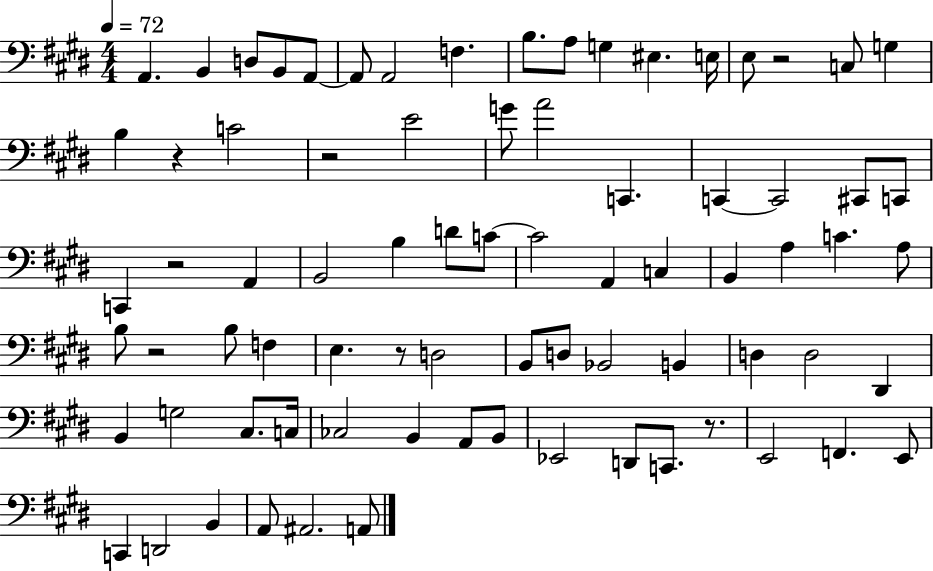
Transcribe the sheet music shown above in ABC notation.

X:1
T:
M:4/4
L:1/8
Q:1/4=72
K:E clef=bass
A,,3 B,,2 =D, B,, A,,- | A,, A,,4 =F,3 | B,3/2 A, =G,2 ^E,3 =E,/2 | E, z4 =C, =G,2 |
B,2 z2 =C4 | z4 E4 | =G A4 =C,,3 | =C,,2- =C,,4 ^C,, =C,, |
=C,,2 z4 A,,2 | B,,4 B,2 =D =C- | =C4 A,,2 =C,2 | B,,2 A,2 =C3 A, |
B, z4 B, =F,2 | E,3 z =D,4 | B,, =D, _B,,4 =B,,2 | =D,2 =D,4 ^D,,2 |
B,,2 =G,4 C,3/2 =C,/2 | _C,4 B,,2 A,, B,, | _E,,4 =D,, =C,,3/2 z3/2 | E,,4 =F,,3 E,, |
=C,,2 =D,,4 B,,2 | A,, ^A,,6 =A,, |]